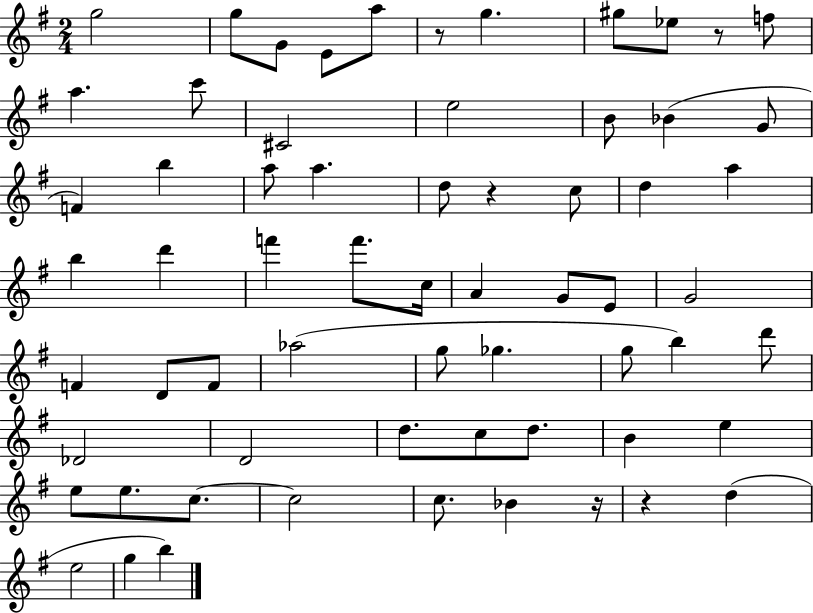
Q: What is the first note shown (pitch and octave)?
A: G5